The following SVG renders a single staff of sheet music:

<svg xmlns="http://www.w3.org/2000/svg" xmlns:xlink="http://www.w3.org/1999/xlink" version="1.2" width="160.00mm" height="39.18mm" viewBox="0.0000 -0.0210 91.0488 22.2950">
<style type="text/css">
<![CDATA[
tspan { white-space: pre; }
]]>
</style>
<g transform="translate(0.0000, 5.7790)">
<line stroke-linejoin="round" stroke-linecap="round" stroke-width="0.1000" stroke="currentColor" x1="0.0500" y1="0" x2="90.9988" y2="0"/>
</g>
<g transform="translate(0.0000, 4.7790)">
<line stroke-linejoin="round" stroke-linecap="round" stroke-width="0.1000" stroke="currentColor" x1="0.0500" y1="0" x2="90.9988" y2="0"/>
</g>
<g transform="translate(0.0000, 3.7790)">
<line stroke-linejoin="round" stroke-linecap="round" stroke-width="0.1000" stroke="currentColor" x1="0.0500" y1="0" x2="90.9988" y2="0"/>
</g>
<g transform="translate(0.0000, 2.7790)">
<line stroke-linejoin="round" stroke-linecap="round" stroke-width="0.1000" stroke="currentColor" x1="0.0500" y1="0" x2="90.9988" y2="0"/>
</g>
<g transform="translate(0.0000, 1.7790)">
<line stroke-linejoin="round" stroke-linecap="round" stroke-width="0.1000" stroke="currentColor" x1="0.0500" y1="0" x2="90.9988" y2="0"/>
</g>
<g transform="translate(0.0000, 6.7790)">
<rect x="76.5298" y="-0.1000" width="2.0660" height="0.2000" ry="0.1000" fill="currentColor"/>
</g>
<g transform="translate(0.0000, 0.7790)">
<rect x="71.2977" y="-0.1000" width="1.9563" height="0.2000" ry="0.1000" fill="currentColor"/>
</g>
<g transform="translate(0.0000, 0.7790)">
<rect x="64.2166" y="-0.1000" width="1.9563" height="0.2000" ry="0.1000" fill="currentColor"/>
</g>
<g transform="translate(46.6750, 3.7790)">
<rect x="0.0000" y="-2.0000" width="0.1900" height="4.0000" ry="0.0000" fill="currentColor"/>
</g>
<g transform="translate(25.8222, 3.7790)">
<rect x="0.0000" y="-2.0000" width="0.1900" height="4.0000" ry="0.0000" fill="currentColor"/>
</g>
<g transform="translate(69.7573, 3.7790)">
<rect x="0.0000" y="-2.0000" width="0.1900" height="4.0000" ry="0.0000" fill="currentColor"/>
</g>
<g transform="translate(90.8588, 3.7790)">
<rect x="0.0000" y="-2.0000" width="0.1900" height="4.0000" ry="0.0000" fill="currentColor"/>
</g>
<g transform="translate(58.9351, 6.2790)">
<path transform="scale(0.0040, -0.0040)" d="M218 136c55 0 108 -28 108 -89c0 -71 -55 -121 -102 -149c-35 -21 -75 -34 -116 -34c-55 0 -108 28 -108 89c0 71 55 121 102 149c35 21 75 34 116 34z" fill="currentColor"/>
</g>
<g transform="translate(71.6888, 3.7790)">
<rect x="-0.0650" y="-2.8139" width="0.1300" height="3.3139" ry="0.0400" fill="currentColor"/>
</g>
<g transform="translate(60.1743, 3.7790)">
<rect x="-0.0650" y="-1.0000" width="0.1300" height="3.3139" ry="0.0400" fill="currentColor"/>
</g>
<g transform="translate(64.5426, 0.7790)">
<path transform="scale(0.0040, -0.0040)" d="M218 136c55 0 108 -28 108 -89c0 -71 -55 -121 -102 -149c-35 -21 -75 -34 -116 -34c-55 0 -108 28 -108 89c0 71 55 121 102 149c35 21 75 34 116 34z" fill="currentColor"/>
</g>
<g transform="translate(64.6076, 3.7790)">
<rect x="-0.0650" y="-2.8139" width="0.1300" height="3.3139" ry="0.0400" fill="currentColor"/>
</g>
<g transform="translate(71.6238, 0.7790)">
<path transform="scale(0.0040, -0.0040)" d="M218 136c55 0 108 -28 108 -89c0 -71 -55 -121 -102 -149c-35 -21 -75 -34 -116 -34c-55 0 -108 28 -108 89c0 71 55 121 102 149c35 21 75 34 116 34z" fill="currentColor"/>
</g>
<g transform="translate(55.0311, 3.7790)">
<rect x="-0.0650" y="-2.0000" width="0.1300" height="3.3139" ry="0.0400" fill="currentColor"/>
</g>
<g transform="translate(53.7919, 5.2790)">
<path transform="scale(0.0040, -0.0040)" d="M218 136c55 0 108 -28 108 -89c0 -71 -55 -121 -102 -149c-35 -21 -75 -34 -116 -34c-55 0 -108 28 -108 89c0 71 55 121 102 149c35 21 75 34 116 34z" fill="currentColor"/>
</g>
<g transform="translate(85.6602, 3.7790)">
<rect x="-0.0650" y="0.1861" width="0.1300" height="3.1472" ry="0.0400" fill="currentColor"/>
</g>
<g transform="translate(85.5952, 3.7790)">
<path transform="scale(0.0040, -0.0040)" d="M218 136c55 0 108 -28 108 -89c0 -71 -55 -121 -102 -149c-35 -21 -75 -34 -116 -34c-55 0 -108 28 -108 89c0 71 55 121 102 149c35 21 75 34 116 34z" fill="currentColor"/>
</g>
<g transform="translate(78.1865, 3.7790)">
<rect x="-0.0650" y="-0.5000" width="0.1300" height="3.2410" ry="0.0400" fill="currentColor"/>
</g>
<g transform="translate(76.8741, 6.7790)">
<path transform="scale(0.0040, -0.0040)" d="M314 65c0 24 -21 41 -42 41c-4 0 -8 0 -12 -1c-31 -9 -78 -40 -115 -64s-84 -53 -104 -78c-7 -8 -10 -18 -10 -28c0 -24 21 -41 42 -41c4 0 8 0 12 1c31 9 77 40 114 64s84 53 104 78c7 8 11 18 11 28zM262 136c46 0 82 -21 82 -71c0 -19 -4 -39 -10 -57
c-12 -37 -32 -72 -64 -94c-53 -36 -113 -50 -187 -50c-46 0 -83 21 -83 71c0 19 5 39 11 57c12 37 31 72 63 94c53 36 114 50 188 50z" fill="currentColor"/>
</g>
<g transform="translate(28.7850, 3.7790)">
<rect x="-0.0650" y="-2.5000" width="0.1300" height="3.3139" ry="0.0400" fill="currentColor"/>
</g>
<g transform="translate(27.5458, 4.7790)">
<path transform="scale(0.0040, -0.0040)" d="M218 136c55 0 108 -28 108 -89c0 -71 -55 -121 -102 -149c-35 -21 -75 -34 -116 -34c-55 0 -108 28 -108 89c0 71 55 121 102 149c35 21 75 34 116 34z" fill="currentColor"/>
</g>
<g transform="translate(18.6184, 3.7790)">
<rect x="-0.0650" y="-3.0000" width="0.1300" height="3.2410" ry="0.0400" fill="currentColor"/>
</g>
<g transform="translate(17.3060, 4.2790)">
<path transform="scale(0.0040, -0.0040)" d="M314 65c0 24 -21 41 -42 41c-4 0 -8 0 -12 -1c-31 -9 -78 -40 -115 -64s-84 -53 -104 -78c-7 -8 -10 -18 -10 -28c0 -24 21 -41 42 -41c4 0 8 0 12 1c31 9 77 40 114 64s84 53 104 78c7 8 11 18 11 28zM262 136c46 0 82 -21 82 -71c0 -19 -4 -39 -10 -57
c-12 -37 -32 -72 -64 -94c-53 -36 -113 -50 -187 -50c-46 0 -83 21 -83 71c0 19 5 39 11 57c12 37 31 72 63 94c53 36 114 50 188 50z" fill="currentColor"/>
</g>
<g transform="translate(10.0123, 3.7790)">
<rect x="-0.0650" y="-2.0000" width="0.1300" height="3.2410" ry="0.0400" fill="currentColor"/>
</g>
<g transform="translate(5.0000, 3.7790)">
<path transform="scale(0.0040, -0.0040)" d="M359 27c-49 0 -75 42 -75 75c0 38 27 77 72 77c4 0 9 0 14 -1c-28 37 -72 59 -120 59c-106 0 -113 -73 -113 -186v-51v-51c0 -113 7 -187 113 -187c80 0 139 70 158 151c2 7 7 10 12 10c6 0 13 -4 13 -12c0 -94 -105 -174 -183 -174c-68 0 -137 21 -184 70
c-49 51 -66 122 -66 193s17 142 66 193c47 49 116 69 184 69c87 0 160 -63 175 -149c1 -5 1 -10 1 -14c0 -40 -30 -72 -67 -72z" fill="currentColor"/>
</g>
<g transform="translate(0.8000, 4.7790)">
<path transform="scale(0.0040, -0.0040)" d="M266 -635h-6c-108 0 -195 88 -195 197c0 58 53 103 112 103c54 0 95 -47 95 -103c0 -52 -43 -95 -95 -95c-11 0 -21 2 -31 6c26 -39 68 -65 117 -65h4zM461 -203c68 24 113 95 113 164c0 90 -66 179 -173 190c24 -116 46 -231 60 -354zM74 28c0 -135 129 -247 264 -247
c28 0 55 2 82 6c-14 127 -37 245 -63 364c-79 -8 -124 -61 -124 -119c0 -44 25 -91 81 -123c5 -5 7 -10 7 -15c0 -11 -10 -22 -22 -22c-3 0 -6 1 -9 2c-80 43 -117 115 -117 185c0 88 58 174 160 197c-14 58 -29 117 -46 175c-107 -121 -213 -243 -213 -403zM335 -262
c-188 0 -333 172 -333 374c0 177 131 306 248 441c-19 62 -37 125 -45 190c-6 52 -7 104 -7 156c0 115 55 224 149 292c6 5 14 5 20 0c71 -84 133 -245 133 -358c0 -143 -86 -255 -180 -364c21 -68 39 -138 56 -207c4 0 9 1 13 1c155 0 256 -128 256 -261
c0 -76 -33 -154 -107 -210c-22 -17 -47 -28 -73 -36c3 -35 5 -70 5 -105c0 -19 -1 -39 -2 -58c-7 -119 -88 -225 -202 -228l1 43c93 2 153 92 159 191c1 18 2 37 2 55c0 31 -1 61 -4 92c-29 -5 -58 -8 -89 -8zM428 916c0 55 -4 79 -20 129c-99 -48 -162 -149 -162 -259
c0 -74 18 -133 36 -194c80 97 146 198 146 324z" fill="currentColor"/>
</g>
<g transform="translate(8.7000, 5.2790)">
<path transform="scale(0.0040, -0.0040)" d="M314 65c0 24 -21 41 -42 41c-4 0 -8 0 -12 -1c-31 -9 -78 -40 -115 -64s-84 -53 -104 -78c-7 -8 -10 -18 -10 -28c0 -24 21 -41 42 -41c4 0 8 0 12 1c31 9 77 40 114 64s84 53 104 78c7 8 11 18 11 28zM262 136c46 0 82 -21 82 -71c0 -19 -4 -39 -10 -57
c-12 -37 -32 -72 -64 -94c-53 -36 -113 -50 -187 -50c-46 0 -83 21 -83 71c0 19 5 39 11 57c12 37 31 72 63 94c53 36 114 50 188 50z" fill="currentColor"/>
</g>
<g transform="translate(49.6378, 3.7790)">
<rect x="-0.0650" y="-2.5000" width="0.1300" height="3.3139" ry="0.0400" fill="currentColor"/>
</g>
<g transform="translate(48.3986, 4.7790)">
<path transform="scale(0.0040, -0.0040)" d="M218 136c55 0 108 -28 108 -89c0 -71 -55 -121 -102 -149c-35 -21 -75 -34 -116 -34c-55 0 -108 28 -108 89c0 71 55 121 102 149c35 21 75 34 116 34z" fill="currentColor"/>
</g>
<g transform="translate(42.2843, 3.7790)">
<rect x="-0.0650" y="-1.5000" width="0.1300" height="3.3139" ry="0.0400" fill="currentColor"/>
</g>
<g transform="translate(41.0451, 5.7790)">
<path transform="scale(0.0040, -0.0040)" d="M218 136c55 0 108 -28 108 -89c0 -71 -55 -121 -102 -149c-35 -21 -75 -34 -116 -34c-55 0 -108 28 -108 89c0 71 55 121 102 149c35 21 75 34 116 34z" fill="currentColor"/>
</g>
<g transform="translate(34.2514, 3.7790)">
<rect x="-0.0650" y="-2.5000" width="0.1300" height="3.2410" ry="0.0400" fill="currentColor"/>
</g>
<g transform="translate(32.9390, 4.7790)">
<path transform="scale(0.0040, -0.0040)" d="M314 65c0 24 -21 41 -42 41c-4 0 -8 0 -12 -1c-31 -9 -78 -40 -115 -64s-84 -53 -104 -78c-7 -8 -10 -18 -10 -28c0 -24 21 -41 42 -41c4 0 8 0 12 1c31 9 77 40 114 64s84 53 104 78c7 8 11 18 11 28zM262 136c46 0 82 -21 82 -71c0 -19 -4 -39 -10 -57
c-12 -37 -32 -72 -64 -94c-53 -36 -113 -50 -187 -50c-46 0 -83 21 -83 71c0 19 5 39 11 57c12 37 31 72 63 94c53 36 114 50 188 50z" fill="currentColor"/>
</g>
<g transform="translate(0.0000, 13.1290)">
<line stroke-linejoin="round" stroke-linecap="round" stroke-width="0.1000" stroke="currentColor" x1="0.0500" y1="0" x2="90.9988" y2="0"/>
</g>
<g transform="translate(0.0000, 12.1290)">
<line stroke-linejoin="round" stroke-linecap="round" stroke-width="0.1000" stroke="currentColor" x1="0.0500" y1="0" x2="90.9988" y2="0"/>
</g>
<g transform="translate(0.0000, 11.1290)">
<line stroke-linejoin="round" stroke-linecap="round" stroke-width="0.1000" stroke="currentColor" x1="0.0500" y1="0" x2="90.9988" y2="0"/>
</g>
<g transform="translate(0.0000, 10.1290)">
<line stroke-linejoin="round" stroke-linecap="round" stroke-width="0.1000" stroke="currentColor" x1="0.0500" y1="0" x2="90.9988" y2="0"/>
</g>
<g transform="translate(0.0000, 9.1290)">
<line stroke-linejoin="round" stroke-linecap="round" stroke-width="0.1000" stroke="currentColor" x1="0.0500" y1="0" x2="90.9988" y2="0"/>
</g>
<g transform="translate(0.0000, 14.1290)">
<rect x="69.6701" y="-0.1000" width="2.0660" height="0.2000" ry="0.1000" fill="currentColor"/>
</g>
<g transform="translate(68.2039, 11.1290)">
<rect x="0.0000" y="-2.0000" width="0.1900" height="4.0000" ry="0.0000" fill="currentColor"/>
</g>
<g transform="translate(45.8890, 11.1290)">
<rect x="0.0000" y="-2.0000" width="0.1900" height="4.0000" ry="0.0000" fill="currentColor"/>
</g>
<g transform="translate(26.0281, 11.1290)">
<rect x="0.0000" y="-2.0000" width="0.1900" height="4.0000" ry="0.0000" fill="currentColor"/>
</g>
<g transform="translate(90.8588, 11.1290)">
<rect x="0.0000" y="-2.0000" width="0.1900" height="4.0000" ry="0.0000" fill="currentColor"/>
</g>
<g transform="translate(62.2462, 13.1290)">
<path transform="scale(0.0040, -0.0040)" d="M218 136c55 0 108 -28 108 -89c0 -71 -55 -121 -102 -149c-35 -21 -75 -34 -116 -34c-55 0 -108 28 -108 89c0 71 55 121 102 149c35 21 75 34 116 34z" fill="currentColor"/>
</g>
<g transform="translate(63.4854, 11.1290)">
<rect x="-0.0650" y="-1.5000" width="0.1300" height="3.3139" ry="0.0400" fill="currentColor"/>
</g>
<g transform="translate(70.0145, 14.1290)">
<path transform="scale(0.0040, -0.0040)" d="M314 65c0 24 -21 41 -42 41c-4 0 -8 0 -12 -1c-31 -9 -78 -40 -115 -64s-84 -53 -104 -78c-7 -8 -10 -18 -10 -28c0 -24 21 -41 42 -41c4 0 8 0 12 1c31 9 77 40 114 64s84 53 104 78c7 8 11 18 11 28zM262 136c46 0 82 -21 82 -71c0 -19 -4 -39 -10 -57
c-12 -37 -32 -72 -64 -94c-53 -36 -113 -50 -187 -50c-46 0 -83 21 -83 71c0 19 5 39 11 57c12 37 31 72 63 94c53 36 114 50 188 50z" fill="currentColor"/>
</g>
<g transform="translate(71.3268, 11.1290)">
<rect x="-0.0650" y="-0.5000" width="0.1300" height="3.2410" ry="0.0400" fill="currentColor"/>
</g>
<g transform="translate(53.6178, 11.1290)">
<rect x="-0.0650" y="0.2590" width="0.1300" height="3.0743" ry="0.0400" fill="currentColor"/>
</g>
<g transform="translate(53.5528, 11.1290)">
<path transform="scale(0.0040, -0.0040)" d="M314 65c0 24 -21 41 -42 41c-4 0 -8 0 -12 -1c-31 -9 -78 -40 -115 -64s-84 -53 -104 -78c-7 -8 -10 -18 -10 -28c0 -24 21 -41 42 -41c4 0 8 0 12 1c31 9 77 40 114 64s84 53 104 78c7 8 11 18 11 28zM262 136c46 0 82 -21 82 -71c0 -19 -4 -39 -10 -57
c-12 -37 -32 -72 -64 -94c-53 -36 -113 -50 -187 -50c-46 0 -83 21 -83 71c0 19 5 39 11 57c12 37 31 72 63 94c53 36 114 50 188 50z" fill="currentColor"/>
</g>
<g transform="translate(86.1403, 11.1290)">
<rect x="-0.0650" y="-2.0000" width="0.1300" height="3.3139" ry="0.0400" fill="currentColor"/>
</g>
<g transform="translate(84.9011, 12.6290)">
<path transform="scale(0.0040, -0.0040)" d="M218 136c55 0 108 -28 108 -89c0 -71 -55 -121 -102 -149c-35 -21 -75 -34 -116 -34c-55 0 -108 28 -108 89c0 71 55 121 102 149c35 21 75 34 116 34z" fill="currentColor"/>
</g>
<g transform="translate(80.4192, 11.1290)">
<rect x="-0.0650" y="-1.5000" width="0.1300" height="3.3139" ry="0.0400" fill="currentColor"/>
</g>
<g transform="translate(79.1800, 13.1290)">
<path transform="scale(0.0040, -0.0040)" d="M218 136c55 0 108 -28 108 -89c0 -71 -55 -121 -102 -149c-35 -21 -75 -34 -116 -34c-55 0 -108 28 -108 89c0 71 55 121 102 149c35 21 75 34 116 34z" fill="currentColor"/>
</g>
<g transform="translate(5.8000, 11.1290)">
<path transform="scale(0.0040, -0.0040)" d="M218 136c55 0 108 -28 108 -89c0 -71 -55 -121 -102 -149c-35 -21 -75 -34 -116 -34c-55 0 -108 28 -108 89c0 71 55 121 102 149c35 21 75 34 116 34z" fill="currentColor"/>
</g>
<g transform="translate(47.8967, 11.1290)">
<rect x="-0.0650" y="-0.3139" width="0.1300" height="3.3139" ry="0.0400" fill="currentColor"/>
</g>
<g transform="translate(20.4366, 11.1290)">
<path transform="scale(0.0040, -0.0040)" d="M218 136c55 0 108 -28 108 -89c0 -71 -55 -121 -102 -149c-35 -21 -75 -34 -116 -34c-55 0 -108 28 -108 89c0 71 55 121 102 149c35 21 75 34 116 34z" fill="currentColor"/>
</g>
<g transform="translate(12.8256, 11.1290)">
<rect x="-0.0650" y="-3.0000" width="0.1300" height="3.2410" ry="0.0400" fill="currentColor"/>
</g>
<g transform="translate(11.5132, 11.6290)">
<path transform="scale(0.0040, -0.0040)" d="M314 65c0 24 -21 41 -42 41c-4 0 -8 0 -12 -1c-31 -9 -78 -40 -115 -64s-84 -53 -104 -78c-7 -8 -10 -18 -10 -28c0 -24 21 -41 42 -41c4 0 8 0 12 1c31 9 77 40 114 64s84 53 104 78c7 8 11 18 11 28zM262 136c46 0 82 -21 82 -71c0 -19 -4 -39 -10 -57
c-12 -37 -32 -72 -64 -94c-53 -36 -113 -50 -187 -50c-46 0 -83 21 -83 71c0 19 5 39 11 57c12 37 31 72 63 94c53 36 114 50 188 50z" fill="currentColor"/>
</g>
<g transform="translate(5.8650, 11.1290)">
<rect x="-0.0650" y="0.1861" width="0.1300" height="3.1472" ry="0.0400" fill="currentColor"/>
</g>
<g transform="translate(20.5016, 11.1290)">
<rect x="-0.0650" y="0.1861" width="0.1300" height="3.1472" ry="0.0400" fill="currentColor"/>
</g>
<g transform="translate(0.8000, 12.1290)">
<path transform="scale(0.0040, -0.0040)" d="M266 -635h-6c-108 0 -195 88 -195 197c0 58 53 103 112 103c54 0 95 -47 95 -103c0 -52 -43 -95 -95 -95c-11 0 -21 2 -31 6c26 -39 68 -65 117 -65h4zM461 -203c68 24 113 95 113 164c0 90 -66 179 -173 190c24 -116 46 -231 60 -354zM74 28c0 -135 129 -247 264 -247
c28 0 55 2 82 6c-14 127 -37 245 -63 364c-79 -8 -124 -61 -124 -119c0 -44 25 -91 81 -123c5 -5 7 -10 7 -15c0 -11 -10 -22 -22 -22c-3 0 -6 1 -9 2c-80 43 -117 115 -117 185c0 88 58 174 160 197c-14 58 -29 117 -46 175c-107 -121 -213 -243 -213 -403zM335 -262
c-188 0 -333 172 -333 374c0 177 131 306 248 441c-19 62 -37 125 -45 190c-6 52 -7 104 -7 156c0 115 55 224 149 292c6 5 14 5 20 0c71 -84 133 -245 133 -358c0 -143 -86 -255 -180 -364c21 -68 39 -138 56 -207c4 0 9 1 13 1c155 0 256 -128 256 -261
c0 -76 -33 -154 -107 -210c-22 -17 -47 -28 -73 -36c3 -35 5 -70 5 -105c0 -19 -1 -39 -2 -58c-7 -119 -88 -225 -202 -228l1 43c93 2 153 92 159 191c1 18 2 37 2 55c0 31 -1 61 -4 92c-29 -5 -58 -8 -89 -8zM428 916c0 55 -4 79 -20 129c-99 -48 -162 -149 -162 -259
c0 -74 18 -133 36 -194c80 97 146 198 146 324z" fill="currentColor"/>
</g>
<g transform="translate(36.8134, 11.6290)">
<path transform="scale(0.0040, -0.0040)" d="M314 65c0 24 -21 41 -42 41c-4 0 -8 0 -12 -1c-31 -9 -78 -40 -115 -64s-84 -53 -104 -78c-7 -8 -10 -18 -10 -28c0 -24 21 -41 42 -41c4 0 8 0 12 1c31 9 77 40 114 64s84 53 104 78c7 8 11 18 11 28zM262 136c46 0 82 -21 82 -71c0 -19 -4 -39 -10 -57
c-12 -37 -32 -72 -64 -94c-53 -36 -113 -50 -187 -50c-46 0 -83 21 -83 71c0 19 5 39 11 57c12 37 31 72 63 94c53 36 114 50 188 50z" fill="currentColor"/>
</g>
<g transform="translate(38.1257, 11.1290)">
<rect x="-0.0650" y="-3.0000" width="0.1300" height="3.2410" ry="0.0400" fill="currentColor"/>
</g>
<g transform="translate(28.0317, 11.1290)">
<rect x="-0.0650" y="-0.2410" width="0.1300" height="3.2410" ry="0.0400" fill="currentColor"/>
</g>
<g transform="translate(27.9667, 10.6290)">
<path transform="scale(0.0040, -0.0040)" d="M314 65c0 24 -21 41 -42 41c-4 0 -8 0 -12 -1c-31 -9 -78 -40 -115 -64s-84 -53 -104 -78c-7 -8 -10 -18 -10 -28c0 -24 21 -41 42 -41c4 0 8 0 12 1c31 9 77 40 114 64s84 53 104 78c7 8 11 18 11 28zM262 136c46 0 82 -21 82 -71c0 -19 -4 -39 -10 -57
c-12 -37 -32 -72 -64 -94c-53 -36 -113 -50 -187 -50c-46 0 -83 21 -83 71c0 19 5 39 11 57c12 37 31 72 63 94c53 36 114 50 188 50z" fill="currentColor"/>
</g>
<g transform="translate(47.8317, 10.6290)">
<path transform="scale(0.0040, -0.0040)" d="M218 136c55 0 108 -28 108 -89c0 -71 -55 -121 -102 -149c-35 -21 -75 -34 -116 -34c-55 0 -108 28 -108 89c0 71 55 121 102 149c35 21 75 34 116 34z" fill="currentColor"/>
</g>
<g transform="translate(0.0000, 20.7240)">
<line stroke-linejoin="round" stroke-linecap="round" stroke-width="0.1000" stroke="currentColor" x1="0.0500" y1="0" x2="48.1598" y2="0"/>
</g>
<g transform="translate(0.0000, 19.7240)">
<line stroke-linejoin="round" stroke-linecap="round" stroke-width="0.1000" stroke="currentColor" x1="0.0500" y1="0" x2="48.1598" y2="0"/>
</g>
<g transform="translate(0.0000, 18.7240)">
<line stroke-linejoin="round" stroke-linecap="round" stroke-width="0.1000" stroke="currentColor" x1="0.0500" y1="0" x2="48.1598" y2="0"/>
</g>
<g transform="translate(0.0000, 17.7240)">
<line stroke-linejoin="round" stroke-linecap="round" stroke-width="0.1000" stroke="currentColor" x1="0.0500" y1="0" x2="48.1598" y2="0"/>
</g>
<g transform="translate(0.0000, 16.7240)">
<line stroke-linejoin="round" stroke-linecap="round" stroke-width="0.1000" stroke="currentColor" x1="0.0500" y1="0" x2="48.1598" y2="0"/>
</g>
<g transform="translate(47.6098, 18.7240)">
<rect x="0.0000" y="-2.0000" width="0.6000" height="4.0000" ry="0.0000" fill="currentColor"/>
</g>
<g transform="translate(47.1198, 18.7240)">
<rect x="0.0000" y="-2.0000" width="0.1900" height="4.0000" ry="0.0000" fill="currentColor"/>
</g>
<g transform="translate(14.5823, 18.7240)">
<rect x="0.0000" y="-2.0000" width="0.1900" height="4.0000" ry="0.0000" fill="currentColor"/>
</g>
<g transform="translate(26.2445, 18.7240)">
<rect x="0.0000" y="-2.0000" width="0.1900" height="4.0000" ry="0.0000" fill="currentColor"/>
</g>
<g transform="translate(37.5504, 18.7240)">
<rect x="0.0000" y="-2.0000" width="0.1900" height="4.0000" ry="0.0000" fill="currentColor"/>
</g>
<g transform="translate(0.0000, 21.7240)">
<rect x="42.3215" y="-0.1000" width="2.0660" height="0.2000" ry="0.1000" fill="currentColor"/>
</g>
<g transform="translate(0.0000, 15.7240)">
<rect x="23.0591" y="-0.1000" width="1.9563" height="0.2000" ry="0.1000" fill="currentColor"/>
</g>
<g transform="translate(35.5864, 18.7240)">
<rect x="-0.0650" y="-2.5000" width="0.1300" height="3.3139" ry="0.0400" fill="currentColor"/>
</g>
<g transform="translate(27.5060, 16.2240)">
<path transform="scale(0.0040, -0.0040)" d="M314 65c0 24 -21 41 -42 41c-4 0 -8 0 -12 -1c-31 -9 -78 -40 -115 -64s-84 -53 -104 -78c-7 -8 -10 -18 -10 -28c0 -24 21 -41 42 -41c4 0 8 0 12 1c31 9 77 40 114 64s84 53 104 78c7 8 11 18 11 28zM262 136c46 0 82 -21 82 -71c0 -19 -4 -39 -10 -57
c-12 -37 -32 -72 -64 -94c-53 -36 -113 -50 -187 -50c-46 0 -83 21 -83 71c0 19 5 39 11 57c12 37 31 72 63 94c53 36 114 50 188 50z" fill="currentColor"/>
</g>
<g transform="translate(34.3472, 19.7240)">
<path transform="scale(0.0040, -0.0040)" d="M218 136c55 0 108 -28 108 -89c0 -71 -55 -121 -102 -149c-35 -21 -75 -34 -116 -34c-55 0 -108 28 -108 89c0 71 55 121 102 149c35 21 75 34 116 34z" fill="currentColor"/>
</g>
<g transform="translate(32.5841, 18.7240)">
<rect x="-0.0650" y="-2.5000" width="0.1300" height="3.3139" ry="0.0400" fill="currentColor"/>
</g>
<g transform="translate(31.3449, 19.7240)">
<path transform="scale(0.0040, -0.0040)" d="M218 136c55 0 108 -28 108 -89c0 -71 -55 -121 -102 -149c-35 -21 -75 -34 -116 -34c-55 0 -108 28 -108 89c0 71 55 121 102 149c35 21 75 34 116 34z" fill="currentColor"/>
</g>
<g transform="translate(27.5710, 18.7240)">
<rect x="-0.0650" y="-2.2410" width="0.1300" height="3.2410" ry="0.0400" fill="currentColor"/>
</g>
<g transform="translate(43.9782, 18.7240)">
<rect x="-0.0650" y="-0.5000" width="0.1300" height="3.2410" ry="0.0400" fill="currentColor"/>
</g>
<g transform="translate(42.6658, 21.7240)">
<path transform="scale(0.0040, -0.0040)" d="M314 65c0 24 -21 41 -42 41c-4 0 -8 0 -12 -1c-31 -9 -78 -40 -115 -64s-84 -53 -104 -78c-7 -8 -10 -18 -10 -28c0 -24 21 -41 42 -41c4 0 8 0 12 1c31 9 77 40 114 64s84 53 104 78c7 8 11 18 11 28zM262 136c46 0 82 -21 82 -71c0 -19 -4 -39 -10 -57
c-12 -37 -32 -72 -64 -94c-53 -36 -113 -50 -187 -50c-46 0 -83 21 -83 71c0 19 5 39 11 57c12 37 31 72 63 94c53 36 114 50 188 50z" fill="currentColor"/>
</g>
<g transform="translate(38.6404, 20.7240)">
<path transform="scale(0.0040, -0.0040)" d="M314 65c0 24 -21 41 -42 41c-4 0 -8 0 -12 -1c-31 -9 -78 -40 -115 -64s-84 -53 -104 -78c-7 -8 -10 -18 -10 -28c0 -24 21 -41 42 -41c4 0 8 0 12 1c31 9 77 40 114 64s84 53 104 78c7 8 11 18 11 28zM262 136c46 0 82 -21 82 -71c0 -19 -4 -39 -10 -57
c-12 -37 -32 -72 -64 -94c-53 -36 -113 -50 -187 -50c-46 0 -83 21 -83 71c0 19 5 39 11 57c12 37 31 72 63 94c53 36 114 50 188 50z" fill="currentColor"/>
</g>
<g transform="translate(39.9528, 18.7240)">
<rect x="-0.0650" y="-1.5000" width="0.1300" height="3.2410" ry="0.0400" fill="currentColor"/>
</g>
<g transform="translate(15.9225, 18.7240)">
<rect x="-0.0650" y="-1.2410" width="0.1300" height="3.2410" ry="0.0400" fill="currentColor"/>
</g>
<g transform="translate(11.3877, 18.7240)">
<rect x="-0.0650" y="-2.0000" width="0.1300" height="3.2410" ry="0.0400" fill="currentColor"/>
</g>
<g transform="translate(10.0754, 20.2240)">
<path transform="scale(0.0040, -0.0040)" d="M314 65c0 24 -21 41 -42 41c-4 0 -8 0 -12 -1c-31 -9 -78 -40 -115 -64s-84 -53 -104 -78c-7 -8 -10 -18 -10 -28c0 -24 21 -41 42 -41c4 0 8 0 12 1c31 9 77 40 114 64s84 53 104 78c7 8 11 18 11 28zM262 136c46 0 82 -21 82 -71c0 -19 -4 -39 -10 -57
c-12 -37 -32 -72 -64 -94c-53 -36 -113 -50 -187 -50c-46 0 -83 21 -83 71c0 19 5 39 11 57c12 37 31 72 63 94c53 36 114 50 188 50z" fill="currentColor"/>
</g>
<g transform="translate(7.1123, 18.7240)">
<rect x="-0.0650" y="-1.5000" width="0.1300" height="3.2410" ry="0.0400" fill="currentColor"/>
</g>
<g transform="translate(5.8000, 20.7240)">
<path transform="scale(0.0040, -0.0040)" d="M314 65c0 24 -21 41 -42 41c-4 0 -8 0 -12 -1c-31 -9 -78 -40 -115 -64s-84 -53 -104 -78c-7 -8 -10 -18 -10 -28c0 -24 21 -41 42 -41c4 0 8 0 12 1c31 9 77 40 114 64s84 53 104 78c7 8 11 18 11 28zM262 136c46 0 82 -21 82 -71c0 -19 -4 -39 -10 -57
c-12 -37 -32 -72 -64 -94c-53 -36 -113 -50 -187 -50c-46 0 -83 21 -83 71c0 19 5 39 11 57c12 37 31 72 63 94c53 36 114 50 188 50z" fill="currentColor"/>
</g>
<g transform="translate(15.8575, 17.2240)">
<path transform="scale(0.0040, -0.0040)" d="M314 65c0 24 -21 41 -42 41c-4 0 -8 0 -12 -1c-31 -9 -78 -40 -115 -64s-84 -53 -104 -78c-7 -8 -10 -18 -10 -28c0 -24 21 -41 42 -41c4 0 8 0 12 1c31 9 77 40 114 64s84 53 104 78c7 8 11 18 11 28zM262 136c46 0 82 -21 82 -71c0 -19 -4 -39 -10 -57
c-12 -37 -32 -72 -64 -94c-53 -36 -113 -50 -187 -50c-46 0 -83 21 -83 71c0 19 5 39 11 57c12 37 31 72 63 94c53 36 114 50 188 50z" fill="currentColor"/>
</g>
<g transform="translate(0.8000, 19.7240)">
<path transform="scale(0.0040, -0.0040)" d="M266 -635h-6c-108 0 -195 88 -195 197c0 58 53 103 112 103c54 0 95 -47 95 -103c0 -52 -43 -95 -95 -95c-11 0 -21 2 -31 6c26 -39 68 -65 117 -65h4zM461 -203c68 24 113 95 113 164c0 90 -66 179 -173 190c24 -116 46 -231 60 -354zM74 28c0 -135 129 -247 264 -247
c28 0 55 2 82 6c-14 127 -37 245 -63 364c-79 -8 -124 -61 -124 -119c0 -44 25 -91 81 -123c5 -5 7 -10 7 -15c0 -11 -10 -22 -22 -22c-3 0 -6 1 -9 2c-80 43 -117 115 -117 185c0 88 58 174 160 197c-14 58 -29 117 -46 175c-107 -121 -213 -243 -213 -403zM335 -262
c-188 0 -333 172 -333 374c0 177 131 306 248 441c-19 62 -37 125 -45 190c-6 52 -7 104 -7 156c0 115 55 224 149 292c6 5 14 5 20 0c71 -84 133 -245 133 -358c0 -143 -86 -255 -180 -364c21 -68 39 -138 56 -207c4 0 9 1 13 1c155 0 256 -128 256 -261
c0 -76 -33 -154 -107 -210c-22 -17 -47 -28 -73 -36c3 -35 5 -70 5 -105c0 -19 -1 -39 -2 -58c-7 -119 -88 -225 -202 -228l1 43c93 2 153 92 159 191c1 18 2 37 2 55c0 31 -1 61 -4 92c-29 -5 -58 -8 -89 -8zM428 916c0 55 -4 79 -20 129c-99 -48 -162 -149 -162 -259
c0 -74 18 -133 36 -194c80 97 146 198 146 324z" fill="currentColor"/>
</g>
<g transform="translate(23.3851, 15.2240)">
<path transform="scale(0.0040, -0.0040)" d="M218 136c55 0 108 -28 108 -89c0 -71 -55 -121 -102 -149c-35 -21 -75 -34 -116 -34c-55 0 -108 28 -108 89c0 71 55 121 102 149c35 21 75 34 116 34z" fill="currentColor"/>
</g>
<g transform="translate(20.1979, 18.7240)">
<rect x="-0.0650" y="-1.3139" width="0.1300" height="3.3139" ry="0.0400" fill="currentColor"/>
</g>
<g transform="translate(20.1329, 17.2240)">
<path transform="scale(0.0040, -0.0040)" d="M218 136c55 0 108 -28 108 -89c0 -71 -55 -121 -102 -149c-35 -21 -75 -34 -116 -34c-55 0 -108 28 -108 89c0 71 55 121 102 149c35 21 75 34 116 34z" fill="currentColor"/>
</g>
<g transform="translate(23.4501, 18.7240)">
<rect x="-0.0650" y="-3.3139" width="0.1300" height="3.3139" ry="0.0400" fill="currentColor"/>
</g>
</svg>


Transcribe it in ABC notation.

X:1
T:
M:C
L:1/8
K:C
F4 A4 | G2 G4 E2 | G2 F2 D2 a2 | a2 C4 B2 |
B2 A4 B2 | c4 A4 | c2 B4 E2 | C4 E2 F2 |
E4 F4 | e4 e2 b2 | g4 G2 G2 | E4 C4 |]